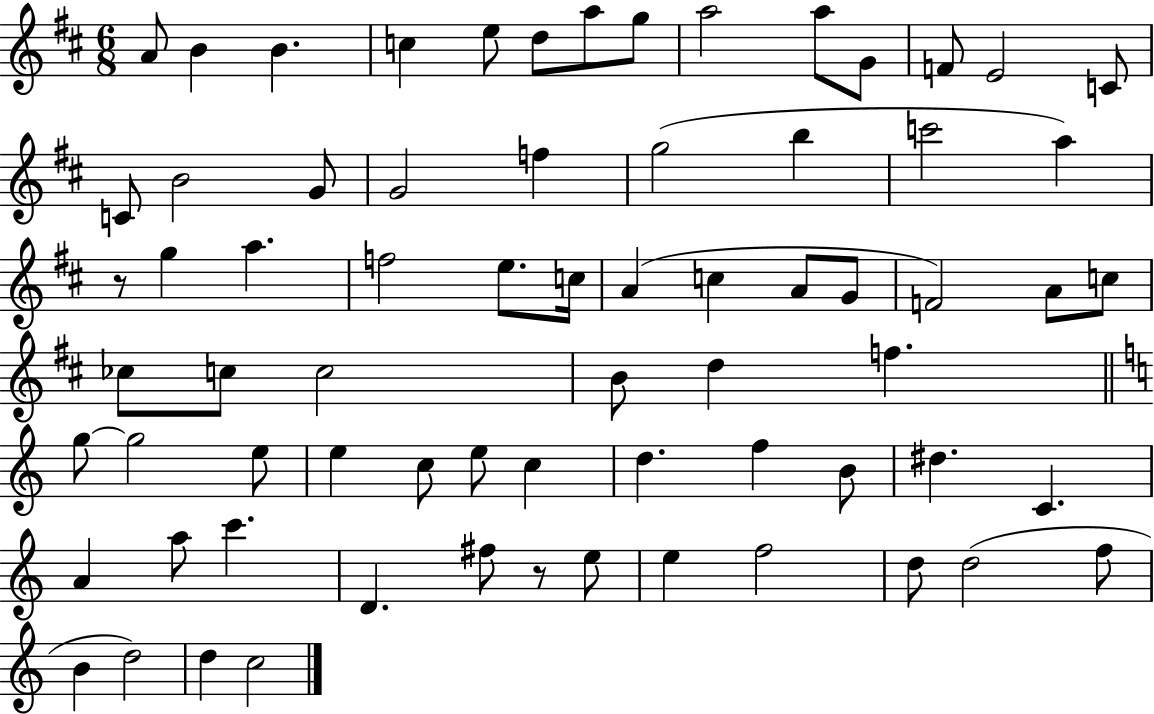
X:1
T:
M:6/8
L:1/8
K:D
A B2 B3 | =c2 e d a g | a4 a G | =F E4 =C |
=C B4 G | G4 =f2 | (g4 b2 | =c'4 a2) |
z g2 a3 | =f4 e3/2 =c/2 | (A2 =c2 A G | =F4) A =c |
_c =c =c4 | B d2 =f3 ||
K:C
g- g4 e | e2 c e c2 | d3 f2 B | ^d3 C3 |
A2 a c'3 | D3 ^f z e | e2 f4 | d (d4 f |
B2 d4) | d2 c4 |]